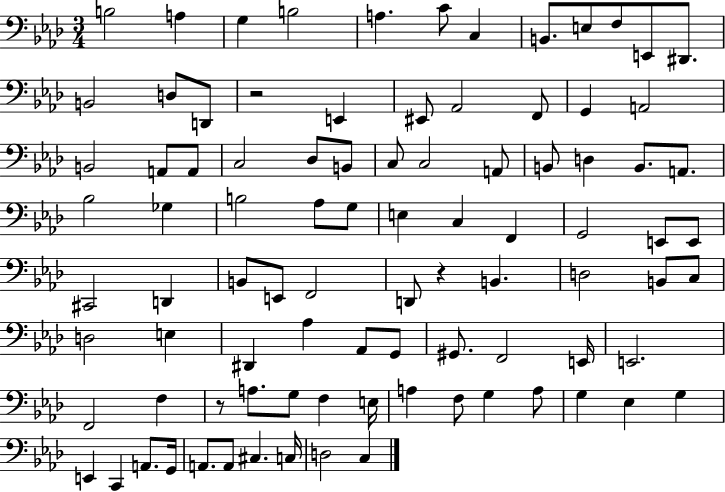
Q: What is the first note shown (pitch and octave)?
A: B3